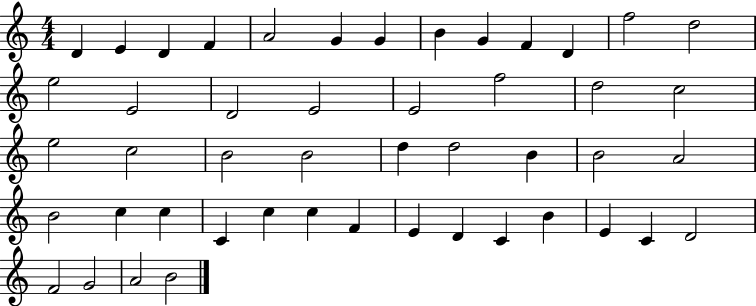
X:1
T:
M:4/4
L:1/8
K:C
D2 E2 D2 F2 | A4 G2 G2 | B2 G2 F2 D2 | f4 d4 |
e4 E4 | D4 E4 | E4 f4 | d4 c4 |
e4 c4 | B4 B4 | d2 d4 B2 | B4 A4 |
B4 c2 c2 | C2 c2 c2 F2 | E2 D2 C2 B2 | E2 C2 D4 |
F4 G4 | A4 B4 |]